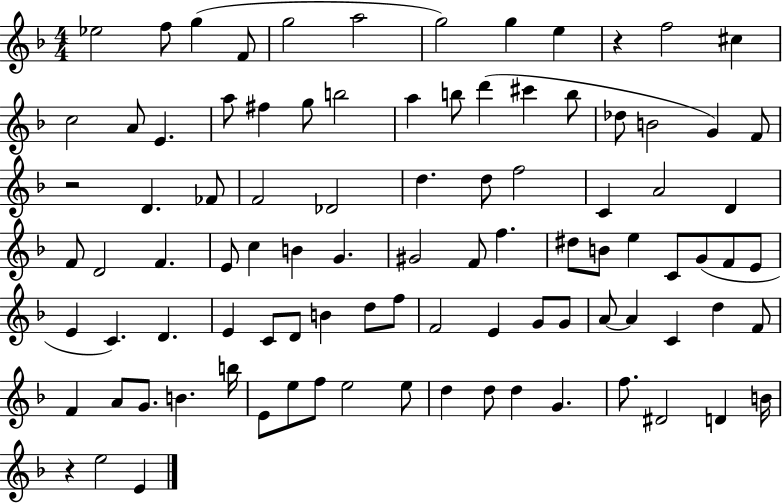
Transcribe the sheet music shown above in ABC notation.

X:1
T:
M:4/4
L:1/8
K:F
_e4 f (g2 F | g4 a4 | g4) g2 e2 | z2 f4 ^c2 |
c4 A E3 | a ^f2 g =b4 | a2 =b (d'2 ^c'2 =b | _d =B4 G2) F |
z4 D3 _F | F4 _D4 | d3 d f4 | C2 A4 D2 |
F D4 F3 | E c2 =B2 G3 | ^G4 F f3 | ^d =B e2 C (G F E |
E2 C3) D3 | E2 C D =B2 d f | F4 E2 G G | A- A2 C2 d2 F |
F2 A G3/2 =B3 =b/2 | E e f e4 e | d2 d d2 G3 | f3/2 ^D4 =D2 =B/2 |
z2 e4 E2 |]